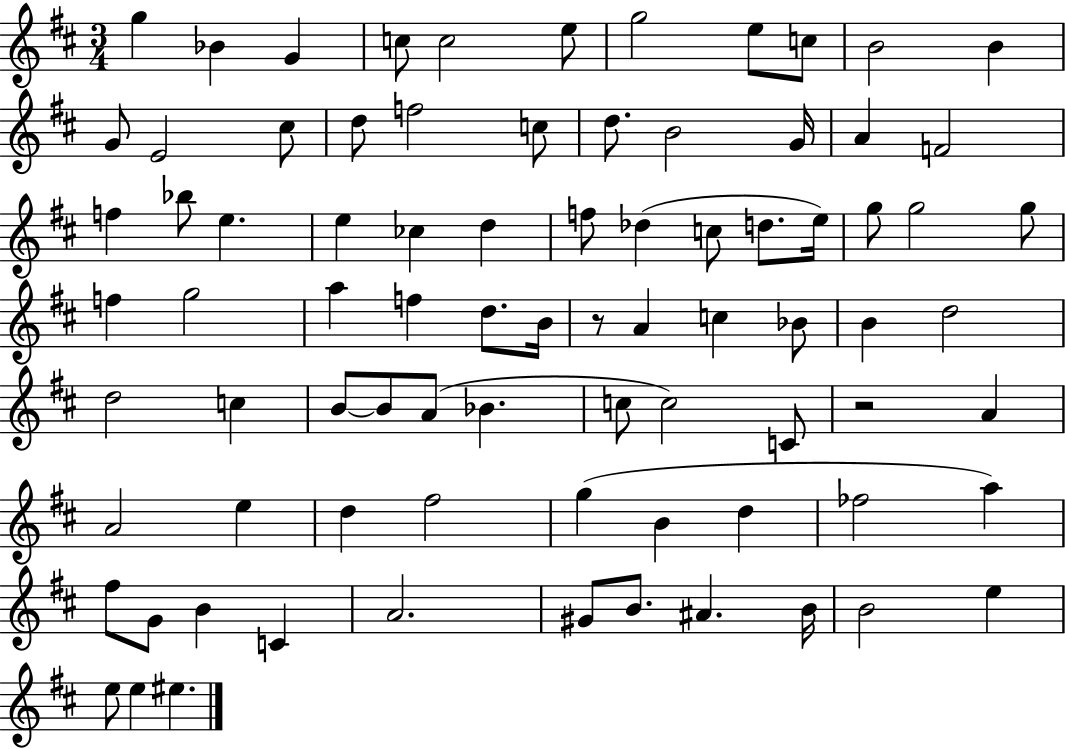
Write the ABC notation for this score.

X:1
T:
M:3/4
L:1/8
K:D
g2 _B2 G2 | =c =c4 e | g4 e =c | B4 B2 |
G E4 c | d =f4 =c | d3/2 B4 G/2 | A2 =F4 |
=f2 _b e3 | e2 _c2 d2 | =f (_d2 =c =d3/2 e/2) | g g4 g |
=f2 g4 | a2 =f2 d3/2 B/2 | z A2 =c2 _B | B2 d4 |
d4 =c2 | B- B (A _B3 | =c =c4) =C | z4 A2 |
A4 e2 | d2 f4 | (g2 B2 d2 | _f4 a2) |
f G B2 =C2 | A6 | ^G B3/2 ^A3 B/2 | B4 e2 |
e e2 ^e3 |]